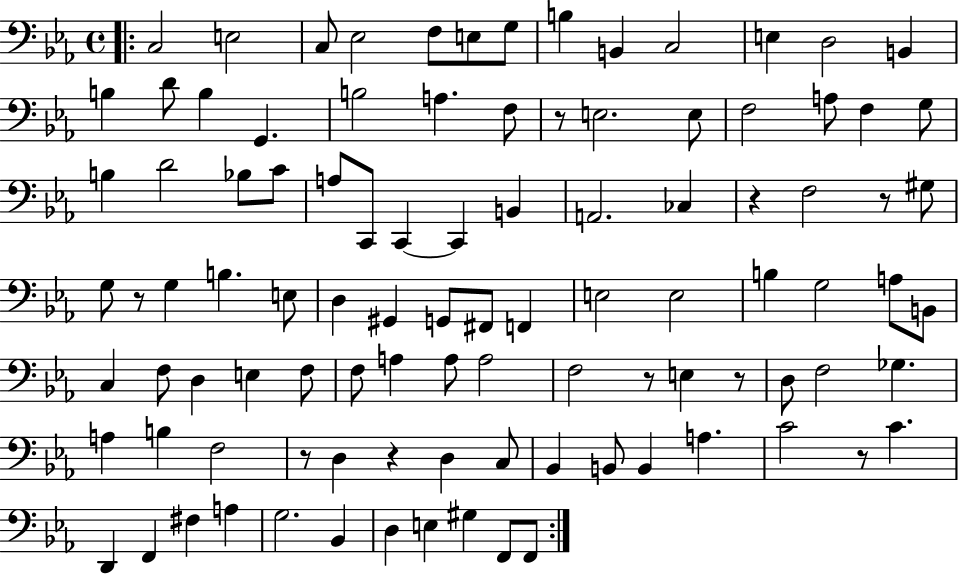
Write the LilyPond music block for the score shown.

{
  \clef bass
  \time 4/4
  \defaultTimeSignature
  \key ees \major
  \repeat volta 2 { \bar ".|:" c2 e2 | c8 ees2 f8 e8 g8 | b4 b,4 c2 | e4 d2 b,4 | \break b4 d'8 b4 g,4. | b2 a4. f8 | r8 e2. e8 | f2 a8 f4 g8 | \break b4 d'2 bes8 c'8 | a8 c,8 c,4~ c,4 b,4 | a,2. ces4 | r4 f2 r8 gis8 | \break g8 r8 g4 b4. e8 | d4 gis,4 g,8 fis,8 f,4 | e2 e2 | b4 g2 a8 b,8 | \break c4 f8 d4 e4 f8 | f8 a4 a8 a2 | f2 r8 e4 r8 | d8 f2 ges4. | \break a4 b4 f2 | r8 d4 r4 d4 c8 | bes,4 b,8 b,4 a4. | c'2 r8 c'4. | \break d,4 f,4 fis4 a4 | g2. bes,4 | d4 e4 gis4 f,8 f,8 | }
}